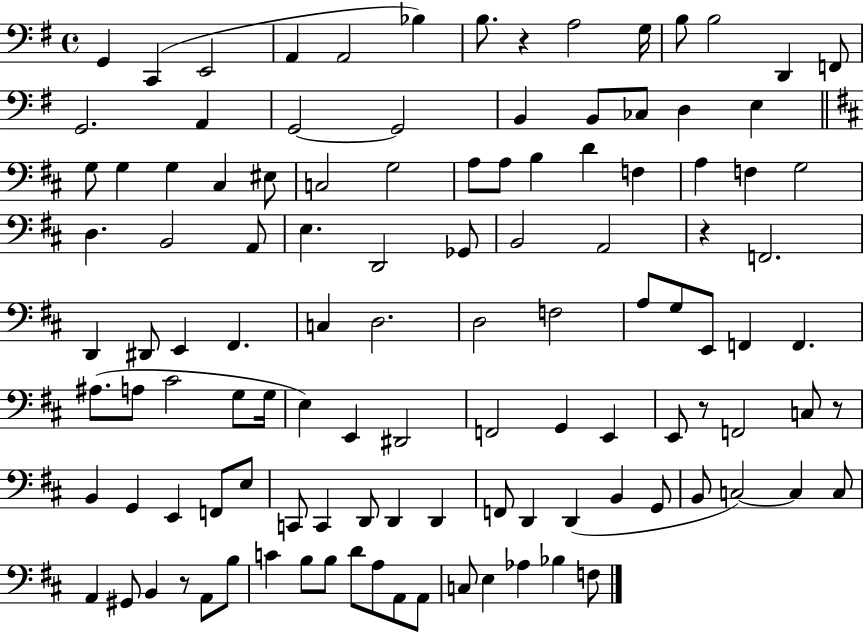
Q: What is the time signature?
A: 4/4